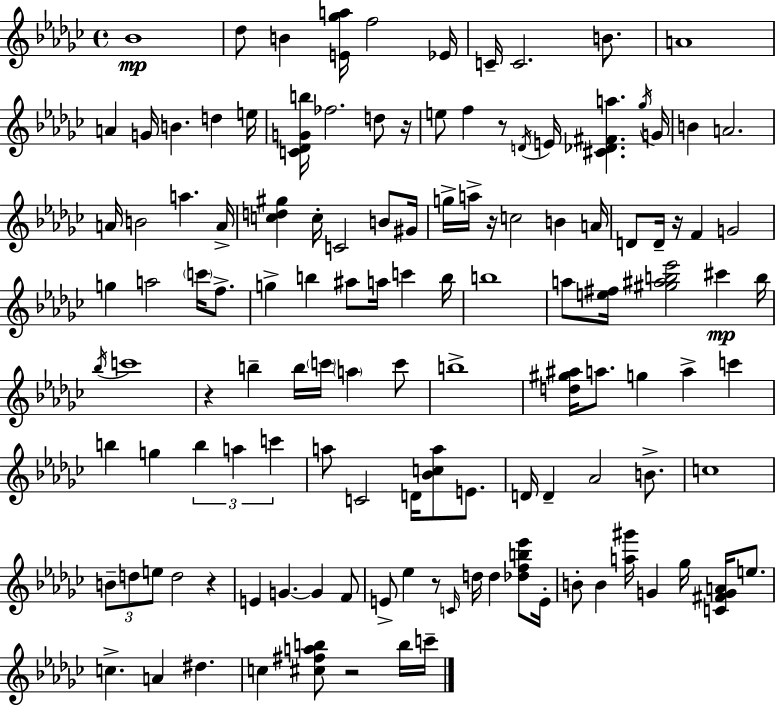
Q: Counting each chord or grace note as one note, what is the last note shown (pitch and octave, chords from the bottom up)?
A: C6